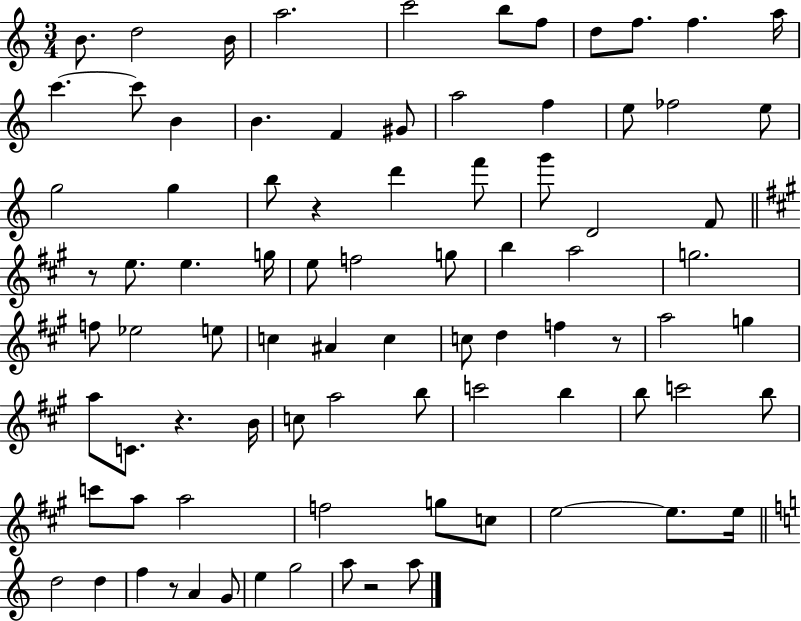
B4/e. D5/h B4/s A5/h. C6/h B5/e F5/e D5/e F5/e. F5/q. A5/s C6/q. C6/e B4/q B4/q. F4/q G#4/e A5/h F5/q E5/e Fb5/h E5/e G5/h G5/q B5/e R/q D6/q F6/e G6/e D4/h F4/e R/e E5/e. E5/q. G5/s E5/e F5/h G5/e B5/q A5/h G5/h. F5/e Eb5/h E5/e C5/q A#4/q C5/q C5/e D5/q F5/q R/e A5/h G5/q A5/e C4/e. R/q. B4/s C5/e A5/h B5/e C6/h B5/q B5/e C6/h B5/e C6/e A5/e A5/h F5/h G5/e C5/e E5/h E5/e. E5/s D5/h D5/q F5/q R/e A4/q G4/e E5/q G5/h A5/e R/h A5/e